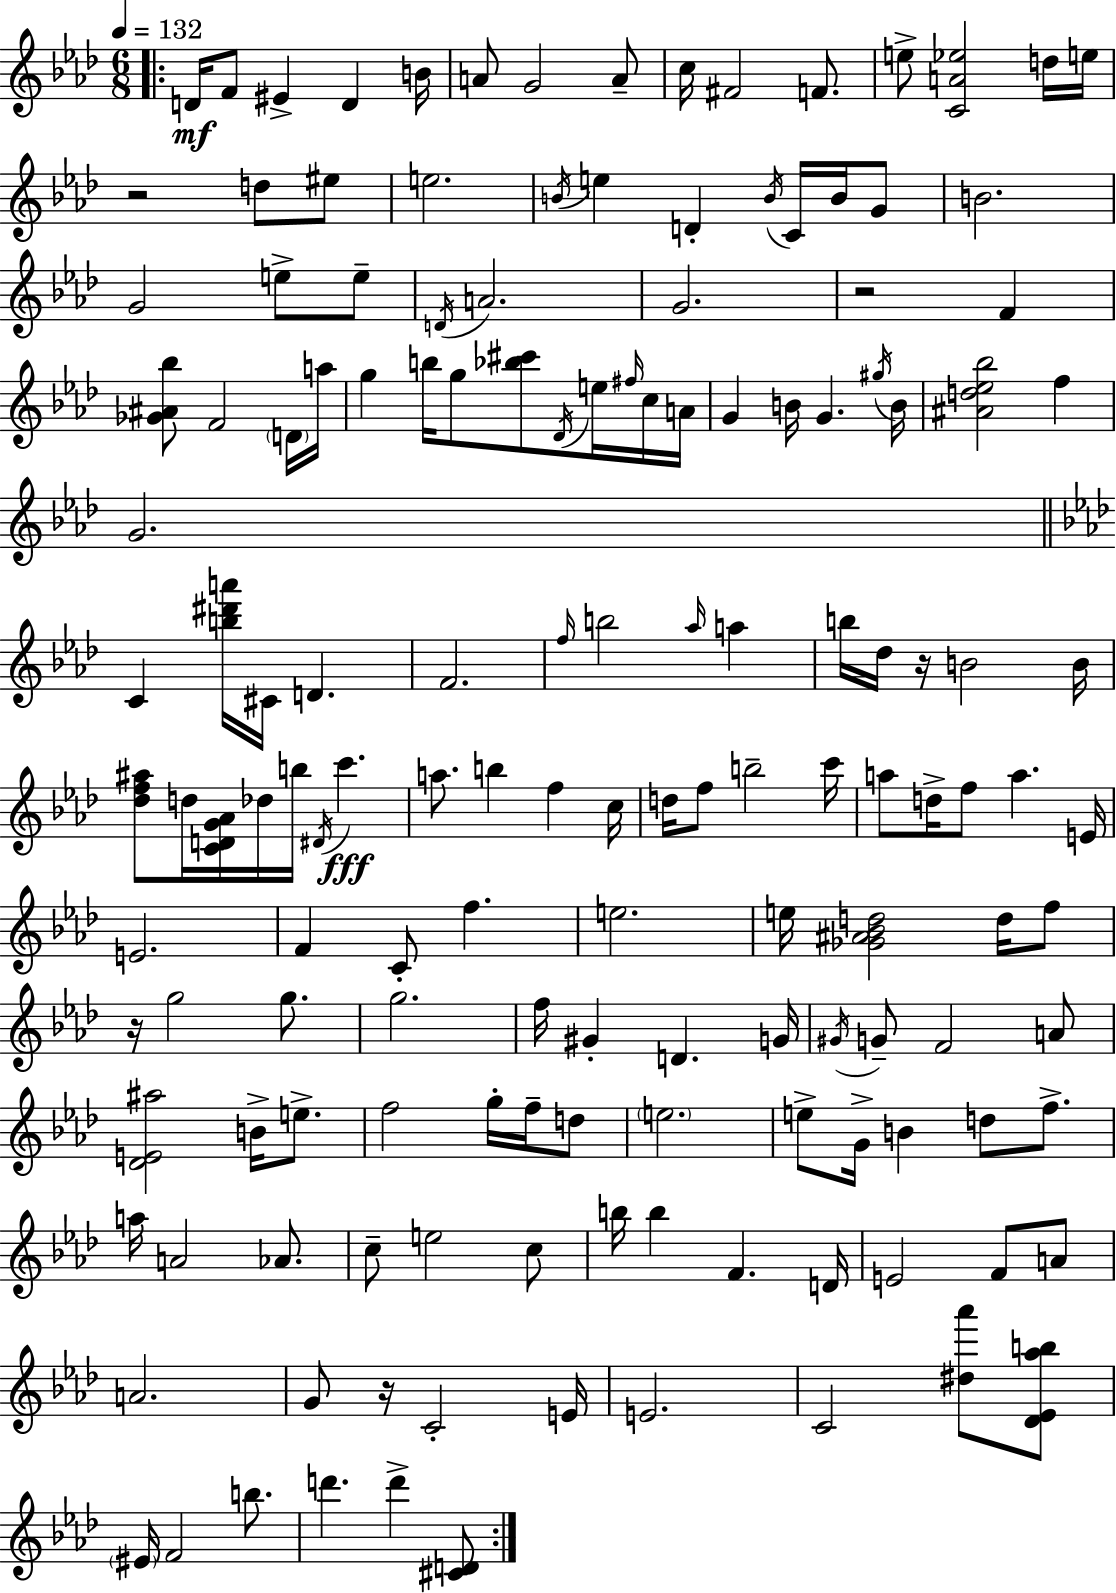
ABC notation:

X:1
T:
M:6/8
L:1/8
Q:1/4=132
K:Fm
|: !mf!=D/2 F !accent!^E2 =D2 =B/2 | =A G4 !tenuto!=A | c/2 ^F4 =F3/2 | !accent!=e [C=A_e]4 =d/2 =e/2 |
z4 =d ^e | =e6 | {/=B/2} =e2 .=D2 {/=B/2} C/2 =B/2 G | =B6 |
G4 !accent!=e !tenuto!=e | {/=D/2} =A6 | G6 | z4 F2 |
[_G^Ab] F4 =D/2 =a/2 | g2 =b/2 g [_b^c'] {/D/2} =e/2 {^f/2} =c/2 =A/2 | G2 =B/2 G3 {/^g/2} =B/2 | [^A=deb]4 f2 |
G6 ||
K:Ab
C2 [=b^d'=a']/2 ^C/2 =D3 | F6 | {f/2} =b4 {a/2} =a2 | =b/2 d/2 z/2 =B4 =B/2 |
[df^a] =d/2 [C=DG_A]/2 _d/2 =b/2 {/^D/2} !fff!c'3 | =a3/2 =b2 f2 c/2 | =d/2 f !tenuto!=b4 c'/2 | =a !accent!=d/2 f =a3 =E/2 |
=E6 | F2 .C f3 | =e6 | =e/2 [_G^AB=d]4 =d/2 f |
z/2 g4 g3/2 | g6 | f/2 .^G2 =D3 =G/2 | {/^G/2} !tenuto!=G F4 =A |
[D=E^a]4 !accent!=B/2 !accent!=e3/2 | f4 .g/2 !tenuto!f/2 =d | =e6 | !accent!=e !accent!G/2 =B2 =d !accent!f3/2 |
=a/2 =A4 _A3/2 | !tenuto!c =e4 c | =b/2 =b2 F3 =D/2 | =E4 F =A |
=A6 | G z/2 .C4 =E/2 | =E6 | C4 [^da'] [_DEa=b] |
^E/2 F4 =b3/2 | =d'3 !accent!=d'2 [^C=D] :|